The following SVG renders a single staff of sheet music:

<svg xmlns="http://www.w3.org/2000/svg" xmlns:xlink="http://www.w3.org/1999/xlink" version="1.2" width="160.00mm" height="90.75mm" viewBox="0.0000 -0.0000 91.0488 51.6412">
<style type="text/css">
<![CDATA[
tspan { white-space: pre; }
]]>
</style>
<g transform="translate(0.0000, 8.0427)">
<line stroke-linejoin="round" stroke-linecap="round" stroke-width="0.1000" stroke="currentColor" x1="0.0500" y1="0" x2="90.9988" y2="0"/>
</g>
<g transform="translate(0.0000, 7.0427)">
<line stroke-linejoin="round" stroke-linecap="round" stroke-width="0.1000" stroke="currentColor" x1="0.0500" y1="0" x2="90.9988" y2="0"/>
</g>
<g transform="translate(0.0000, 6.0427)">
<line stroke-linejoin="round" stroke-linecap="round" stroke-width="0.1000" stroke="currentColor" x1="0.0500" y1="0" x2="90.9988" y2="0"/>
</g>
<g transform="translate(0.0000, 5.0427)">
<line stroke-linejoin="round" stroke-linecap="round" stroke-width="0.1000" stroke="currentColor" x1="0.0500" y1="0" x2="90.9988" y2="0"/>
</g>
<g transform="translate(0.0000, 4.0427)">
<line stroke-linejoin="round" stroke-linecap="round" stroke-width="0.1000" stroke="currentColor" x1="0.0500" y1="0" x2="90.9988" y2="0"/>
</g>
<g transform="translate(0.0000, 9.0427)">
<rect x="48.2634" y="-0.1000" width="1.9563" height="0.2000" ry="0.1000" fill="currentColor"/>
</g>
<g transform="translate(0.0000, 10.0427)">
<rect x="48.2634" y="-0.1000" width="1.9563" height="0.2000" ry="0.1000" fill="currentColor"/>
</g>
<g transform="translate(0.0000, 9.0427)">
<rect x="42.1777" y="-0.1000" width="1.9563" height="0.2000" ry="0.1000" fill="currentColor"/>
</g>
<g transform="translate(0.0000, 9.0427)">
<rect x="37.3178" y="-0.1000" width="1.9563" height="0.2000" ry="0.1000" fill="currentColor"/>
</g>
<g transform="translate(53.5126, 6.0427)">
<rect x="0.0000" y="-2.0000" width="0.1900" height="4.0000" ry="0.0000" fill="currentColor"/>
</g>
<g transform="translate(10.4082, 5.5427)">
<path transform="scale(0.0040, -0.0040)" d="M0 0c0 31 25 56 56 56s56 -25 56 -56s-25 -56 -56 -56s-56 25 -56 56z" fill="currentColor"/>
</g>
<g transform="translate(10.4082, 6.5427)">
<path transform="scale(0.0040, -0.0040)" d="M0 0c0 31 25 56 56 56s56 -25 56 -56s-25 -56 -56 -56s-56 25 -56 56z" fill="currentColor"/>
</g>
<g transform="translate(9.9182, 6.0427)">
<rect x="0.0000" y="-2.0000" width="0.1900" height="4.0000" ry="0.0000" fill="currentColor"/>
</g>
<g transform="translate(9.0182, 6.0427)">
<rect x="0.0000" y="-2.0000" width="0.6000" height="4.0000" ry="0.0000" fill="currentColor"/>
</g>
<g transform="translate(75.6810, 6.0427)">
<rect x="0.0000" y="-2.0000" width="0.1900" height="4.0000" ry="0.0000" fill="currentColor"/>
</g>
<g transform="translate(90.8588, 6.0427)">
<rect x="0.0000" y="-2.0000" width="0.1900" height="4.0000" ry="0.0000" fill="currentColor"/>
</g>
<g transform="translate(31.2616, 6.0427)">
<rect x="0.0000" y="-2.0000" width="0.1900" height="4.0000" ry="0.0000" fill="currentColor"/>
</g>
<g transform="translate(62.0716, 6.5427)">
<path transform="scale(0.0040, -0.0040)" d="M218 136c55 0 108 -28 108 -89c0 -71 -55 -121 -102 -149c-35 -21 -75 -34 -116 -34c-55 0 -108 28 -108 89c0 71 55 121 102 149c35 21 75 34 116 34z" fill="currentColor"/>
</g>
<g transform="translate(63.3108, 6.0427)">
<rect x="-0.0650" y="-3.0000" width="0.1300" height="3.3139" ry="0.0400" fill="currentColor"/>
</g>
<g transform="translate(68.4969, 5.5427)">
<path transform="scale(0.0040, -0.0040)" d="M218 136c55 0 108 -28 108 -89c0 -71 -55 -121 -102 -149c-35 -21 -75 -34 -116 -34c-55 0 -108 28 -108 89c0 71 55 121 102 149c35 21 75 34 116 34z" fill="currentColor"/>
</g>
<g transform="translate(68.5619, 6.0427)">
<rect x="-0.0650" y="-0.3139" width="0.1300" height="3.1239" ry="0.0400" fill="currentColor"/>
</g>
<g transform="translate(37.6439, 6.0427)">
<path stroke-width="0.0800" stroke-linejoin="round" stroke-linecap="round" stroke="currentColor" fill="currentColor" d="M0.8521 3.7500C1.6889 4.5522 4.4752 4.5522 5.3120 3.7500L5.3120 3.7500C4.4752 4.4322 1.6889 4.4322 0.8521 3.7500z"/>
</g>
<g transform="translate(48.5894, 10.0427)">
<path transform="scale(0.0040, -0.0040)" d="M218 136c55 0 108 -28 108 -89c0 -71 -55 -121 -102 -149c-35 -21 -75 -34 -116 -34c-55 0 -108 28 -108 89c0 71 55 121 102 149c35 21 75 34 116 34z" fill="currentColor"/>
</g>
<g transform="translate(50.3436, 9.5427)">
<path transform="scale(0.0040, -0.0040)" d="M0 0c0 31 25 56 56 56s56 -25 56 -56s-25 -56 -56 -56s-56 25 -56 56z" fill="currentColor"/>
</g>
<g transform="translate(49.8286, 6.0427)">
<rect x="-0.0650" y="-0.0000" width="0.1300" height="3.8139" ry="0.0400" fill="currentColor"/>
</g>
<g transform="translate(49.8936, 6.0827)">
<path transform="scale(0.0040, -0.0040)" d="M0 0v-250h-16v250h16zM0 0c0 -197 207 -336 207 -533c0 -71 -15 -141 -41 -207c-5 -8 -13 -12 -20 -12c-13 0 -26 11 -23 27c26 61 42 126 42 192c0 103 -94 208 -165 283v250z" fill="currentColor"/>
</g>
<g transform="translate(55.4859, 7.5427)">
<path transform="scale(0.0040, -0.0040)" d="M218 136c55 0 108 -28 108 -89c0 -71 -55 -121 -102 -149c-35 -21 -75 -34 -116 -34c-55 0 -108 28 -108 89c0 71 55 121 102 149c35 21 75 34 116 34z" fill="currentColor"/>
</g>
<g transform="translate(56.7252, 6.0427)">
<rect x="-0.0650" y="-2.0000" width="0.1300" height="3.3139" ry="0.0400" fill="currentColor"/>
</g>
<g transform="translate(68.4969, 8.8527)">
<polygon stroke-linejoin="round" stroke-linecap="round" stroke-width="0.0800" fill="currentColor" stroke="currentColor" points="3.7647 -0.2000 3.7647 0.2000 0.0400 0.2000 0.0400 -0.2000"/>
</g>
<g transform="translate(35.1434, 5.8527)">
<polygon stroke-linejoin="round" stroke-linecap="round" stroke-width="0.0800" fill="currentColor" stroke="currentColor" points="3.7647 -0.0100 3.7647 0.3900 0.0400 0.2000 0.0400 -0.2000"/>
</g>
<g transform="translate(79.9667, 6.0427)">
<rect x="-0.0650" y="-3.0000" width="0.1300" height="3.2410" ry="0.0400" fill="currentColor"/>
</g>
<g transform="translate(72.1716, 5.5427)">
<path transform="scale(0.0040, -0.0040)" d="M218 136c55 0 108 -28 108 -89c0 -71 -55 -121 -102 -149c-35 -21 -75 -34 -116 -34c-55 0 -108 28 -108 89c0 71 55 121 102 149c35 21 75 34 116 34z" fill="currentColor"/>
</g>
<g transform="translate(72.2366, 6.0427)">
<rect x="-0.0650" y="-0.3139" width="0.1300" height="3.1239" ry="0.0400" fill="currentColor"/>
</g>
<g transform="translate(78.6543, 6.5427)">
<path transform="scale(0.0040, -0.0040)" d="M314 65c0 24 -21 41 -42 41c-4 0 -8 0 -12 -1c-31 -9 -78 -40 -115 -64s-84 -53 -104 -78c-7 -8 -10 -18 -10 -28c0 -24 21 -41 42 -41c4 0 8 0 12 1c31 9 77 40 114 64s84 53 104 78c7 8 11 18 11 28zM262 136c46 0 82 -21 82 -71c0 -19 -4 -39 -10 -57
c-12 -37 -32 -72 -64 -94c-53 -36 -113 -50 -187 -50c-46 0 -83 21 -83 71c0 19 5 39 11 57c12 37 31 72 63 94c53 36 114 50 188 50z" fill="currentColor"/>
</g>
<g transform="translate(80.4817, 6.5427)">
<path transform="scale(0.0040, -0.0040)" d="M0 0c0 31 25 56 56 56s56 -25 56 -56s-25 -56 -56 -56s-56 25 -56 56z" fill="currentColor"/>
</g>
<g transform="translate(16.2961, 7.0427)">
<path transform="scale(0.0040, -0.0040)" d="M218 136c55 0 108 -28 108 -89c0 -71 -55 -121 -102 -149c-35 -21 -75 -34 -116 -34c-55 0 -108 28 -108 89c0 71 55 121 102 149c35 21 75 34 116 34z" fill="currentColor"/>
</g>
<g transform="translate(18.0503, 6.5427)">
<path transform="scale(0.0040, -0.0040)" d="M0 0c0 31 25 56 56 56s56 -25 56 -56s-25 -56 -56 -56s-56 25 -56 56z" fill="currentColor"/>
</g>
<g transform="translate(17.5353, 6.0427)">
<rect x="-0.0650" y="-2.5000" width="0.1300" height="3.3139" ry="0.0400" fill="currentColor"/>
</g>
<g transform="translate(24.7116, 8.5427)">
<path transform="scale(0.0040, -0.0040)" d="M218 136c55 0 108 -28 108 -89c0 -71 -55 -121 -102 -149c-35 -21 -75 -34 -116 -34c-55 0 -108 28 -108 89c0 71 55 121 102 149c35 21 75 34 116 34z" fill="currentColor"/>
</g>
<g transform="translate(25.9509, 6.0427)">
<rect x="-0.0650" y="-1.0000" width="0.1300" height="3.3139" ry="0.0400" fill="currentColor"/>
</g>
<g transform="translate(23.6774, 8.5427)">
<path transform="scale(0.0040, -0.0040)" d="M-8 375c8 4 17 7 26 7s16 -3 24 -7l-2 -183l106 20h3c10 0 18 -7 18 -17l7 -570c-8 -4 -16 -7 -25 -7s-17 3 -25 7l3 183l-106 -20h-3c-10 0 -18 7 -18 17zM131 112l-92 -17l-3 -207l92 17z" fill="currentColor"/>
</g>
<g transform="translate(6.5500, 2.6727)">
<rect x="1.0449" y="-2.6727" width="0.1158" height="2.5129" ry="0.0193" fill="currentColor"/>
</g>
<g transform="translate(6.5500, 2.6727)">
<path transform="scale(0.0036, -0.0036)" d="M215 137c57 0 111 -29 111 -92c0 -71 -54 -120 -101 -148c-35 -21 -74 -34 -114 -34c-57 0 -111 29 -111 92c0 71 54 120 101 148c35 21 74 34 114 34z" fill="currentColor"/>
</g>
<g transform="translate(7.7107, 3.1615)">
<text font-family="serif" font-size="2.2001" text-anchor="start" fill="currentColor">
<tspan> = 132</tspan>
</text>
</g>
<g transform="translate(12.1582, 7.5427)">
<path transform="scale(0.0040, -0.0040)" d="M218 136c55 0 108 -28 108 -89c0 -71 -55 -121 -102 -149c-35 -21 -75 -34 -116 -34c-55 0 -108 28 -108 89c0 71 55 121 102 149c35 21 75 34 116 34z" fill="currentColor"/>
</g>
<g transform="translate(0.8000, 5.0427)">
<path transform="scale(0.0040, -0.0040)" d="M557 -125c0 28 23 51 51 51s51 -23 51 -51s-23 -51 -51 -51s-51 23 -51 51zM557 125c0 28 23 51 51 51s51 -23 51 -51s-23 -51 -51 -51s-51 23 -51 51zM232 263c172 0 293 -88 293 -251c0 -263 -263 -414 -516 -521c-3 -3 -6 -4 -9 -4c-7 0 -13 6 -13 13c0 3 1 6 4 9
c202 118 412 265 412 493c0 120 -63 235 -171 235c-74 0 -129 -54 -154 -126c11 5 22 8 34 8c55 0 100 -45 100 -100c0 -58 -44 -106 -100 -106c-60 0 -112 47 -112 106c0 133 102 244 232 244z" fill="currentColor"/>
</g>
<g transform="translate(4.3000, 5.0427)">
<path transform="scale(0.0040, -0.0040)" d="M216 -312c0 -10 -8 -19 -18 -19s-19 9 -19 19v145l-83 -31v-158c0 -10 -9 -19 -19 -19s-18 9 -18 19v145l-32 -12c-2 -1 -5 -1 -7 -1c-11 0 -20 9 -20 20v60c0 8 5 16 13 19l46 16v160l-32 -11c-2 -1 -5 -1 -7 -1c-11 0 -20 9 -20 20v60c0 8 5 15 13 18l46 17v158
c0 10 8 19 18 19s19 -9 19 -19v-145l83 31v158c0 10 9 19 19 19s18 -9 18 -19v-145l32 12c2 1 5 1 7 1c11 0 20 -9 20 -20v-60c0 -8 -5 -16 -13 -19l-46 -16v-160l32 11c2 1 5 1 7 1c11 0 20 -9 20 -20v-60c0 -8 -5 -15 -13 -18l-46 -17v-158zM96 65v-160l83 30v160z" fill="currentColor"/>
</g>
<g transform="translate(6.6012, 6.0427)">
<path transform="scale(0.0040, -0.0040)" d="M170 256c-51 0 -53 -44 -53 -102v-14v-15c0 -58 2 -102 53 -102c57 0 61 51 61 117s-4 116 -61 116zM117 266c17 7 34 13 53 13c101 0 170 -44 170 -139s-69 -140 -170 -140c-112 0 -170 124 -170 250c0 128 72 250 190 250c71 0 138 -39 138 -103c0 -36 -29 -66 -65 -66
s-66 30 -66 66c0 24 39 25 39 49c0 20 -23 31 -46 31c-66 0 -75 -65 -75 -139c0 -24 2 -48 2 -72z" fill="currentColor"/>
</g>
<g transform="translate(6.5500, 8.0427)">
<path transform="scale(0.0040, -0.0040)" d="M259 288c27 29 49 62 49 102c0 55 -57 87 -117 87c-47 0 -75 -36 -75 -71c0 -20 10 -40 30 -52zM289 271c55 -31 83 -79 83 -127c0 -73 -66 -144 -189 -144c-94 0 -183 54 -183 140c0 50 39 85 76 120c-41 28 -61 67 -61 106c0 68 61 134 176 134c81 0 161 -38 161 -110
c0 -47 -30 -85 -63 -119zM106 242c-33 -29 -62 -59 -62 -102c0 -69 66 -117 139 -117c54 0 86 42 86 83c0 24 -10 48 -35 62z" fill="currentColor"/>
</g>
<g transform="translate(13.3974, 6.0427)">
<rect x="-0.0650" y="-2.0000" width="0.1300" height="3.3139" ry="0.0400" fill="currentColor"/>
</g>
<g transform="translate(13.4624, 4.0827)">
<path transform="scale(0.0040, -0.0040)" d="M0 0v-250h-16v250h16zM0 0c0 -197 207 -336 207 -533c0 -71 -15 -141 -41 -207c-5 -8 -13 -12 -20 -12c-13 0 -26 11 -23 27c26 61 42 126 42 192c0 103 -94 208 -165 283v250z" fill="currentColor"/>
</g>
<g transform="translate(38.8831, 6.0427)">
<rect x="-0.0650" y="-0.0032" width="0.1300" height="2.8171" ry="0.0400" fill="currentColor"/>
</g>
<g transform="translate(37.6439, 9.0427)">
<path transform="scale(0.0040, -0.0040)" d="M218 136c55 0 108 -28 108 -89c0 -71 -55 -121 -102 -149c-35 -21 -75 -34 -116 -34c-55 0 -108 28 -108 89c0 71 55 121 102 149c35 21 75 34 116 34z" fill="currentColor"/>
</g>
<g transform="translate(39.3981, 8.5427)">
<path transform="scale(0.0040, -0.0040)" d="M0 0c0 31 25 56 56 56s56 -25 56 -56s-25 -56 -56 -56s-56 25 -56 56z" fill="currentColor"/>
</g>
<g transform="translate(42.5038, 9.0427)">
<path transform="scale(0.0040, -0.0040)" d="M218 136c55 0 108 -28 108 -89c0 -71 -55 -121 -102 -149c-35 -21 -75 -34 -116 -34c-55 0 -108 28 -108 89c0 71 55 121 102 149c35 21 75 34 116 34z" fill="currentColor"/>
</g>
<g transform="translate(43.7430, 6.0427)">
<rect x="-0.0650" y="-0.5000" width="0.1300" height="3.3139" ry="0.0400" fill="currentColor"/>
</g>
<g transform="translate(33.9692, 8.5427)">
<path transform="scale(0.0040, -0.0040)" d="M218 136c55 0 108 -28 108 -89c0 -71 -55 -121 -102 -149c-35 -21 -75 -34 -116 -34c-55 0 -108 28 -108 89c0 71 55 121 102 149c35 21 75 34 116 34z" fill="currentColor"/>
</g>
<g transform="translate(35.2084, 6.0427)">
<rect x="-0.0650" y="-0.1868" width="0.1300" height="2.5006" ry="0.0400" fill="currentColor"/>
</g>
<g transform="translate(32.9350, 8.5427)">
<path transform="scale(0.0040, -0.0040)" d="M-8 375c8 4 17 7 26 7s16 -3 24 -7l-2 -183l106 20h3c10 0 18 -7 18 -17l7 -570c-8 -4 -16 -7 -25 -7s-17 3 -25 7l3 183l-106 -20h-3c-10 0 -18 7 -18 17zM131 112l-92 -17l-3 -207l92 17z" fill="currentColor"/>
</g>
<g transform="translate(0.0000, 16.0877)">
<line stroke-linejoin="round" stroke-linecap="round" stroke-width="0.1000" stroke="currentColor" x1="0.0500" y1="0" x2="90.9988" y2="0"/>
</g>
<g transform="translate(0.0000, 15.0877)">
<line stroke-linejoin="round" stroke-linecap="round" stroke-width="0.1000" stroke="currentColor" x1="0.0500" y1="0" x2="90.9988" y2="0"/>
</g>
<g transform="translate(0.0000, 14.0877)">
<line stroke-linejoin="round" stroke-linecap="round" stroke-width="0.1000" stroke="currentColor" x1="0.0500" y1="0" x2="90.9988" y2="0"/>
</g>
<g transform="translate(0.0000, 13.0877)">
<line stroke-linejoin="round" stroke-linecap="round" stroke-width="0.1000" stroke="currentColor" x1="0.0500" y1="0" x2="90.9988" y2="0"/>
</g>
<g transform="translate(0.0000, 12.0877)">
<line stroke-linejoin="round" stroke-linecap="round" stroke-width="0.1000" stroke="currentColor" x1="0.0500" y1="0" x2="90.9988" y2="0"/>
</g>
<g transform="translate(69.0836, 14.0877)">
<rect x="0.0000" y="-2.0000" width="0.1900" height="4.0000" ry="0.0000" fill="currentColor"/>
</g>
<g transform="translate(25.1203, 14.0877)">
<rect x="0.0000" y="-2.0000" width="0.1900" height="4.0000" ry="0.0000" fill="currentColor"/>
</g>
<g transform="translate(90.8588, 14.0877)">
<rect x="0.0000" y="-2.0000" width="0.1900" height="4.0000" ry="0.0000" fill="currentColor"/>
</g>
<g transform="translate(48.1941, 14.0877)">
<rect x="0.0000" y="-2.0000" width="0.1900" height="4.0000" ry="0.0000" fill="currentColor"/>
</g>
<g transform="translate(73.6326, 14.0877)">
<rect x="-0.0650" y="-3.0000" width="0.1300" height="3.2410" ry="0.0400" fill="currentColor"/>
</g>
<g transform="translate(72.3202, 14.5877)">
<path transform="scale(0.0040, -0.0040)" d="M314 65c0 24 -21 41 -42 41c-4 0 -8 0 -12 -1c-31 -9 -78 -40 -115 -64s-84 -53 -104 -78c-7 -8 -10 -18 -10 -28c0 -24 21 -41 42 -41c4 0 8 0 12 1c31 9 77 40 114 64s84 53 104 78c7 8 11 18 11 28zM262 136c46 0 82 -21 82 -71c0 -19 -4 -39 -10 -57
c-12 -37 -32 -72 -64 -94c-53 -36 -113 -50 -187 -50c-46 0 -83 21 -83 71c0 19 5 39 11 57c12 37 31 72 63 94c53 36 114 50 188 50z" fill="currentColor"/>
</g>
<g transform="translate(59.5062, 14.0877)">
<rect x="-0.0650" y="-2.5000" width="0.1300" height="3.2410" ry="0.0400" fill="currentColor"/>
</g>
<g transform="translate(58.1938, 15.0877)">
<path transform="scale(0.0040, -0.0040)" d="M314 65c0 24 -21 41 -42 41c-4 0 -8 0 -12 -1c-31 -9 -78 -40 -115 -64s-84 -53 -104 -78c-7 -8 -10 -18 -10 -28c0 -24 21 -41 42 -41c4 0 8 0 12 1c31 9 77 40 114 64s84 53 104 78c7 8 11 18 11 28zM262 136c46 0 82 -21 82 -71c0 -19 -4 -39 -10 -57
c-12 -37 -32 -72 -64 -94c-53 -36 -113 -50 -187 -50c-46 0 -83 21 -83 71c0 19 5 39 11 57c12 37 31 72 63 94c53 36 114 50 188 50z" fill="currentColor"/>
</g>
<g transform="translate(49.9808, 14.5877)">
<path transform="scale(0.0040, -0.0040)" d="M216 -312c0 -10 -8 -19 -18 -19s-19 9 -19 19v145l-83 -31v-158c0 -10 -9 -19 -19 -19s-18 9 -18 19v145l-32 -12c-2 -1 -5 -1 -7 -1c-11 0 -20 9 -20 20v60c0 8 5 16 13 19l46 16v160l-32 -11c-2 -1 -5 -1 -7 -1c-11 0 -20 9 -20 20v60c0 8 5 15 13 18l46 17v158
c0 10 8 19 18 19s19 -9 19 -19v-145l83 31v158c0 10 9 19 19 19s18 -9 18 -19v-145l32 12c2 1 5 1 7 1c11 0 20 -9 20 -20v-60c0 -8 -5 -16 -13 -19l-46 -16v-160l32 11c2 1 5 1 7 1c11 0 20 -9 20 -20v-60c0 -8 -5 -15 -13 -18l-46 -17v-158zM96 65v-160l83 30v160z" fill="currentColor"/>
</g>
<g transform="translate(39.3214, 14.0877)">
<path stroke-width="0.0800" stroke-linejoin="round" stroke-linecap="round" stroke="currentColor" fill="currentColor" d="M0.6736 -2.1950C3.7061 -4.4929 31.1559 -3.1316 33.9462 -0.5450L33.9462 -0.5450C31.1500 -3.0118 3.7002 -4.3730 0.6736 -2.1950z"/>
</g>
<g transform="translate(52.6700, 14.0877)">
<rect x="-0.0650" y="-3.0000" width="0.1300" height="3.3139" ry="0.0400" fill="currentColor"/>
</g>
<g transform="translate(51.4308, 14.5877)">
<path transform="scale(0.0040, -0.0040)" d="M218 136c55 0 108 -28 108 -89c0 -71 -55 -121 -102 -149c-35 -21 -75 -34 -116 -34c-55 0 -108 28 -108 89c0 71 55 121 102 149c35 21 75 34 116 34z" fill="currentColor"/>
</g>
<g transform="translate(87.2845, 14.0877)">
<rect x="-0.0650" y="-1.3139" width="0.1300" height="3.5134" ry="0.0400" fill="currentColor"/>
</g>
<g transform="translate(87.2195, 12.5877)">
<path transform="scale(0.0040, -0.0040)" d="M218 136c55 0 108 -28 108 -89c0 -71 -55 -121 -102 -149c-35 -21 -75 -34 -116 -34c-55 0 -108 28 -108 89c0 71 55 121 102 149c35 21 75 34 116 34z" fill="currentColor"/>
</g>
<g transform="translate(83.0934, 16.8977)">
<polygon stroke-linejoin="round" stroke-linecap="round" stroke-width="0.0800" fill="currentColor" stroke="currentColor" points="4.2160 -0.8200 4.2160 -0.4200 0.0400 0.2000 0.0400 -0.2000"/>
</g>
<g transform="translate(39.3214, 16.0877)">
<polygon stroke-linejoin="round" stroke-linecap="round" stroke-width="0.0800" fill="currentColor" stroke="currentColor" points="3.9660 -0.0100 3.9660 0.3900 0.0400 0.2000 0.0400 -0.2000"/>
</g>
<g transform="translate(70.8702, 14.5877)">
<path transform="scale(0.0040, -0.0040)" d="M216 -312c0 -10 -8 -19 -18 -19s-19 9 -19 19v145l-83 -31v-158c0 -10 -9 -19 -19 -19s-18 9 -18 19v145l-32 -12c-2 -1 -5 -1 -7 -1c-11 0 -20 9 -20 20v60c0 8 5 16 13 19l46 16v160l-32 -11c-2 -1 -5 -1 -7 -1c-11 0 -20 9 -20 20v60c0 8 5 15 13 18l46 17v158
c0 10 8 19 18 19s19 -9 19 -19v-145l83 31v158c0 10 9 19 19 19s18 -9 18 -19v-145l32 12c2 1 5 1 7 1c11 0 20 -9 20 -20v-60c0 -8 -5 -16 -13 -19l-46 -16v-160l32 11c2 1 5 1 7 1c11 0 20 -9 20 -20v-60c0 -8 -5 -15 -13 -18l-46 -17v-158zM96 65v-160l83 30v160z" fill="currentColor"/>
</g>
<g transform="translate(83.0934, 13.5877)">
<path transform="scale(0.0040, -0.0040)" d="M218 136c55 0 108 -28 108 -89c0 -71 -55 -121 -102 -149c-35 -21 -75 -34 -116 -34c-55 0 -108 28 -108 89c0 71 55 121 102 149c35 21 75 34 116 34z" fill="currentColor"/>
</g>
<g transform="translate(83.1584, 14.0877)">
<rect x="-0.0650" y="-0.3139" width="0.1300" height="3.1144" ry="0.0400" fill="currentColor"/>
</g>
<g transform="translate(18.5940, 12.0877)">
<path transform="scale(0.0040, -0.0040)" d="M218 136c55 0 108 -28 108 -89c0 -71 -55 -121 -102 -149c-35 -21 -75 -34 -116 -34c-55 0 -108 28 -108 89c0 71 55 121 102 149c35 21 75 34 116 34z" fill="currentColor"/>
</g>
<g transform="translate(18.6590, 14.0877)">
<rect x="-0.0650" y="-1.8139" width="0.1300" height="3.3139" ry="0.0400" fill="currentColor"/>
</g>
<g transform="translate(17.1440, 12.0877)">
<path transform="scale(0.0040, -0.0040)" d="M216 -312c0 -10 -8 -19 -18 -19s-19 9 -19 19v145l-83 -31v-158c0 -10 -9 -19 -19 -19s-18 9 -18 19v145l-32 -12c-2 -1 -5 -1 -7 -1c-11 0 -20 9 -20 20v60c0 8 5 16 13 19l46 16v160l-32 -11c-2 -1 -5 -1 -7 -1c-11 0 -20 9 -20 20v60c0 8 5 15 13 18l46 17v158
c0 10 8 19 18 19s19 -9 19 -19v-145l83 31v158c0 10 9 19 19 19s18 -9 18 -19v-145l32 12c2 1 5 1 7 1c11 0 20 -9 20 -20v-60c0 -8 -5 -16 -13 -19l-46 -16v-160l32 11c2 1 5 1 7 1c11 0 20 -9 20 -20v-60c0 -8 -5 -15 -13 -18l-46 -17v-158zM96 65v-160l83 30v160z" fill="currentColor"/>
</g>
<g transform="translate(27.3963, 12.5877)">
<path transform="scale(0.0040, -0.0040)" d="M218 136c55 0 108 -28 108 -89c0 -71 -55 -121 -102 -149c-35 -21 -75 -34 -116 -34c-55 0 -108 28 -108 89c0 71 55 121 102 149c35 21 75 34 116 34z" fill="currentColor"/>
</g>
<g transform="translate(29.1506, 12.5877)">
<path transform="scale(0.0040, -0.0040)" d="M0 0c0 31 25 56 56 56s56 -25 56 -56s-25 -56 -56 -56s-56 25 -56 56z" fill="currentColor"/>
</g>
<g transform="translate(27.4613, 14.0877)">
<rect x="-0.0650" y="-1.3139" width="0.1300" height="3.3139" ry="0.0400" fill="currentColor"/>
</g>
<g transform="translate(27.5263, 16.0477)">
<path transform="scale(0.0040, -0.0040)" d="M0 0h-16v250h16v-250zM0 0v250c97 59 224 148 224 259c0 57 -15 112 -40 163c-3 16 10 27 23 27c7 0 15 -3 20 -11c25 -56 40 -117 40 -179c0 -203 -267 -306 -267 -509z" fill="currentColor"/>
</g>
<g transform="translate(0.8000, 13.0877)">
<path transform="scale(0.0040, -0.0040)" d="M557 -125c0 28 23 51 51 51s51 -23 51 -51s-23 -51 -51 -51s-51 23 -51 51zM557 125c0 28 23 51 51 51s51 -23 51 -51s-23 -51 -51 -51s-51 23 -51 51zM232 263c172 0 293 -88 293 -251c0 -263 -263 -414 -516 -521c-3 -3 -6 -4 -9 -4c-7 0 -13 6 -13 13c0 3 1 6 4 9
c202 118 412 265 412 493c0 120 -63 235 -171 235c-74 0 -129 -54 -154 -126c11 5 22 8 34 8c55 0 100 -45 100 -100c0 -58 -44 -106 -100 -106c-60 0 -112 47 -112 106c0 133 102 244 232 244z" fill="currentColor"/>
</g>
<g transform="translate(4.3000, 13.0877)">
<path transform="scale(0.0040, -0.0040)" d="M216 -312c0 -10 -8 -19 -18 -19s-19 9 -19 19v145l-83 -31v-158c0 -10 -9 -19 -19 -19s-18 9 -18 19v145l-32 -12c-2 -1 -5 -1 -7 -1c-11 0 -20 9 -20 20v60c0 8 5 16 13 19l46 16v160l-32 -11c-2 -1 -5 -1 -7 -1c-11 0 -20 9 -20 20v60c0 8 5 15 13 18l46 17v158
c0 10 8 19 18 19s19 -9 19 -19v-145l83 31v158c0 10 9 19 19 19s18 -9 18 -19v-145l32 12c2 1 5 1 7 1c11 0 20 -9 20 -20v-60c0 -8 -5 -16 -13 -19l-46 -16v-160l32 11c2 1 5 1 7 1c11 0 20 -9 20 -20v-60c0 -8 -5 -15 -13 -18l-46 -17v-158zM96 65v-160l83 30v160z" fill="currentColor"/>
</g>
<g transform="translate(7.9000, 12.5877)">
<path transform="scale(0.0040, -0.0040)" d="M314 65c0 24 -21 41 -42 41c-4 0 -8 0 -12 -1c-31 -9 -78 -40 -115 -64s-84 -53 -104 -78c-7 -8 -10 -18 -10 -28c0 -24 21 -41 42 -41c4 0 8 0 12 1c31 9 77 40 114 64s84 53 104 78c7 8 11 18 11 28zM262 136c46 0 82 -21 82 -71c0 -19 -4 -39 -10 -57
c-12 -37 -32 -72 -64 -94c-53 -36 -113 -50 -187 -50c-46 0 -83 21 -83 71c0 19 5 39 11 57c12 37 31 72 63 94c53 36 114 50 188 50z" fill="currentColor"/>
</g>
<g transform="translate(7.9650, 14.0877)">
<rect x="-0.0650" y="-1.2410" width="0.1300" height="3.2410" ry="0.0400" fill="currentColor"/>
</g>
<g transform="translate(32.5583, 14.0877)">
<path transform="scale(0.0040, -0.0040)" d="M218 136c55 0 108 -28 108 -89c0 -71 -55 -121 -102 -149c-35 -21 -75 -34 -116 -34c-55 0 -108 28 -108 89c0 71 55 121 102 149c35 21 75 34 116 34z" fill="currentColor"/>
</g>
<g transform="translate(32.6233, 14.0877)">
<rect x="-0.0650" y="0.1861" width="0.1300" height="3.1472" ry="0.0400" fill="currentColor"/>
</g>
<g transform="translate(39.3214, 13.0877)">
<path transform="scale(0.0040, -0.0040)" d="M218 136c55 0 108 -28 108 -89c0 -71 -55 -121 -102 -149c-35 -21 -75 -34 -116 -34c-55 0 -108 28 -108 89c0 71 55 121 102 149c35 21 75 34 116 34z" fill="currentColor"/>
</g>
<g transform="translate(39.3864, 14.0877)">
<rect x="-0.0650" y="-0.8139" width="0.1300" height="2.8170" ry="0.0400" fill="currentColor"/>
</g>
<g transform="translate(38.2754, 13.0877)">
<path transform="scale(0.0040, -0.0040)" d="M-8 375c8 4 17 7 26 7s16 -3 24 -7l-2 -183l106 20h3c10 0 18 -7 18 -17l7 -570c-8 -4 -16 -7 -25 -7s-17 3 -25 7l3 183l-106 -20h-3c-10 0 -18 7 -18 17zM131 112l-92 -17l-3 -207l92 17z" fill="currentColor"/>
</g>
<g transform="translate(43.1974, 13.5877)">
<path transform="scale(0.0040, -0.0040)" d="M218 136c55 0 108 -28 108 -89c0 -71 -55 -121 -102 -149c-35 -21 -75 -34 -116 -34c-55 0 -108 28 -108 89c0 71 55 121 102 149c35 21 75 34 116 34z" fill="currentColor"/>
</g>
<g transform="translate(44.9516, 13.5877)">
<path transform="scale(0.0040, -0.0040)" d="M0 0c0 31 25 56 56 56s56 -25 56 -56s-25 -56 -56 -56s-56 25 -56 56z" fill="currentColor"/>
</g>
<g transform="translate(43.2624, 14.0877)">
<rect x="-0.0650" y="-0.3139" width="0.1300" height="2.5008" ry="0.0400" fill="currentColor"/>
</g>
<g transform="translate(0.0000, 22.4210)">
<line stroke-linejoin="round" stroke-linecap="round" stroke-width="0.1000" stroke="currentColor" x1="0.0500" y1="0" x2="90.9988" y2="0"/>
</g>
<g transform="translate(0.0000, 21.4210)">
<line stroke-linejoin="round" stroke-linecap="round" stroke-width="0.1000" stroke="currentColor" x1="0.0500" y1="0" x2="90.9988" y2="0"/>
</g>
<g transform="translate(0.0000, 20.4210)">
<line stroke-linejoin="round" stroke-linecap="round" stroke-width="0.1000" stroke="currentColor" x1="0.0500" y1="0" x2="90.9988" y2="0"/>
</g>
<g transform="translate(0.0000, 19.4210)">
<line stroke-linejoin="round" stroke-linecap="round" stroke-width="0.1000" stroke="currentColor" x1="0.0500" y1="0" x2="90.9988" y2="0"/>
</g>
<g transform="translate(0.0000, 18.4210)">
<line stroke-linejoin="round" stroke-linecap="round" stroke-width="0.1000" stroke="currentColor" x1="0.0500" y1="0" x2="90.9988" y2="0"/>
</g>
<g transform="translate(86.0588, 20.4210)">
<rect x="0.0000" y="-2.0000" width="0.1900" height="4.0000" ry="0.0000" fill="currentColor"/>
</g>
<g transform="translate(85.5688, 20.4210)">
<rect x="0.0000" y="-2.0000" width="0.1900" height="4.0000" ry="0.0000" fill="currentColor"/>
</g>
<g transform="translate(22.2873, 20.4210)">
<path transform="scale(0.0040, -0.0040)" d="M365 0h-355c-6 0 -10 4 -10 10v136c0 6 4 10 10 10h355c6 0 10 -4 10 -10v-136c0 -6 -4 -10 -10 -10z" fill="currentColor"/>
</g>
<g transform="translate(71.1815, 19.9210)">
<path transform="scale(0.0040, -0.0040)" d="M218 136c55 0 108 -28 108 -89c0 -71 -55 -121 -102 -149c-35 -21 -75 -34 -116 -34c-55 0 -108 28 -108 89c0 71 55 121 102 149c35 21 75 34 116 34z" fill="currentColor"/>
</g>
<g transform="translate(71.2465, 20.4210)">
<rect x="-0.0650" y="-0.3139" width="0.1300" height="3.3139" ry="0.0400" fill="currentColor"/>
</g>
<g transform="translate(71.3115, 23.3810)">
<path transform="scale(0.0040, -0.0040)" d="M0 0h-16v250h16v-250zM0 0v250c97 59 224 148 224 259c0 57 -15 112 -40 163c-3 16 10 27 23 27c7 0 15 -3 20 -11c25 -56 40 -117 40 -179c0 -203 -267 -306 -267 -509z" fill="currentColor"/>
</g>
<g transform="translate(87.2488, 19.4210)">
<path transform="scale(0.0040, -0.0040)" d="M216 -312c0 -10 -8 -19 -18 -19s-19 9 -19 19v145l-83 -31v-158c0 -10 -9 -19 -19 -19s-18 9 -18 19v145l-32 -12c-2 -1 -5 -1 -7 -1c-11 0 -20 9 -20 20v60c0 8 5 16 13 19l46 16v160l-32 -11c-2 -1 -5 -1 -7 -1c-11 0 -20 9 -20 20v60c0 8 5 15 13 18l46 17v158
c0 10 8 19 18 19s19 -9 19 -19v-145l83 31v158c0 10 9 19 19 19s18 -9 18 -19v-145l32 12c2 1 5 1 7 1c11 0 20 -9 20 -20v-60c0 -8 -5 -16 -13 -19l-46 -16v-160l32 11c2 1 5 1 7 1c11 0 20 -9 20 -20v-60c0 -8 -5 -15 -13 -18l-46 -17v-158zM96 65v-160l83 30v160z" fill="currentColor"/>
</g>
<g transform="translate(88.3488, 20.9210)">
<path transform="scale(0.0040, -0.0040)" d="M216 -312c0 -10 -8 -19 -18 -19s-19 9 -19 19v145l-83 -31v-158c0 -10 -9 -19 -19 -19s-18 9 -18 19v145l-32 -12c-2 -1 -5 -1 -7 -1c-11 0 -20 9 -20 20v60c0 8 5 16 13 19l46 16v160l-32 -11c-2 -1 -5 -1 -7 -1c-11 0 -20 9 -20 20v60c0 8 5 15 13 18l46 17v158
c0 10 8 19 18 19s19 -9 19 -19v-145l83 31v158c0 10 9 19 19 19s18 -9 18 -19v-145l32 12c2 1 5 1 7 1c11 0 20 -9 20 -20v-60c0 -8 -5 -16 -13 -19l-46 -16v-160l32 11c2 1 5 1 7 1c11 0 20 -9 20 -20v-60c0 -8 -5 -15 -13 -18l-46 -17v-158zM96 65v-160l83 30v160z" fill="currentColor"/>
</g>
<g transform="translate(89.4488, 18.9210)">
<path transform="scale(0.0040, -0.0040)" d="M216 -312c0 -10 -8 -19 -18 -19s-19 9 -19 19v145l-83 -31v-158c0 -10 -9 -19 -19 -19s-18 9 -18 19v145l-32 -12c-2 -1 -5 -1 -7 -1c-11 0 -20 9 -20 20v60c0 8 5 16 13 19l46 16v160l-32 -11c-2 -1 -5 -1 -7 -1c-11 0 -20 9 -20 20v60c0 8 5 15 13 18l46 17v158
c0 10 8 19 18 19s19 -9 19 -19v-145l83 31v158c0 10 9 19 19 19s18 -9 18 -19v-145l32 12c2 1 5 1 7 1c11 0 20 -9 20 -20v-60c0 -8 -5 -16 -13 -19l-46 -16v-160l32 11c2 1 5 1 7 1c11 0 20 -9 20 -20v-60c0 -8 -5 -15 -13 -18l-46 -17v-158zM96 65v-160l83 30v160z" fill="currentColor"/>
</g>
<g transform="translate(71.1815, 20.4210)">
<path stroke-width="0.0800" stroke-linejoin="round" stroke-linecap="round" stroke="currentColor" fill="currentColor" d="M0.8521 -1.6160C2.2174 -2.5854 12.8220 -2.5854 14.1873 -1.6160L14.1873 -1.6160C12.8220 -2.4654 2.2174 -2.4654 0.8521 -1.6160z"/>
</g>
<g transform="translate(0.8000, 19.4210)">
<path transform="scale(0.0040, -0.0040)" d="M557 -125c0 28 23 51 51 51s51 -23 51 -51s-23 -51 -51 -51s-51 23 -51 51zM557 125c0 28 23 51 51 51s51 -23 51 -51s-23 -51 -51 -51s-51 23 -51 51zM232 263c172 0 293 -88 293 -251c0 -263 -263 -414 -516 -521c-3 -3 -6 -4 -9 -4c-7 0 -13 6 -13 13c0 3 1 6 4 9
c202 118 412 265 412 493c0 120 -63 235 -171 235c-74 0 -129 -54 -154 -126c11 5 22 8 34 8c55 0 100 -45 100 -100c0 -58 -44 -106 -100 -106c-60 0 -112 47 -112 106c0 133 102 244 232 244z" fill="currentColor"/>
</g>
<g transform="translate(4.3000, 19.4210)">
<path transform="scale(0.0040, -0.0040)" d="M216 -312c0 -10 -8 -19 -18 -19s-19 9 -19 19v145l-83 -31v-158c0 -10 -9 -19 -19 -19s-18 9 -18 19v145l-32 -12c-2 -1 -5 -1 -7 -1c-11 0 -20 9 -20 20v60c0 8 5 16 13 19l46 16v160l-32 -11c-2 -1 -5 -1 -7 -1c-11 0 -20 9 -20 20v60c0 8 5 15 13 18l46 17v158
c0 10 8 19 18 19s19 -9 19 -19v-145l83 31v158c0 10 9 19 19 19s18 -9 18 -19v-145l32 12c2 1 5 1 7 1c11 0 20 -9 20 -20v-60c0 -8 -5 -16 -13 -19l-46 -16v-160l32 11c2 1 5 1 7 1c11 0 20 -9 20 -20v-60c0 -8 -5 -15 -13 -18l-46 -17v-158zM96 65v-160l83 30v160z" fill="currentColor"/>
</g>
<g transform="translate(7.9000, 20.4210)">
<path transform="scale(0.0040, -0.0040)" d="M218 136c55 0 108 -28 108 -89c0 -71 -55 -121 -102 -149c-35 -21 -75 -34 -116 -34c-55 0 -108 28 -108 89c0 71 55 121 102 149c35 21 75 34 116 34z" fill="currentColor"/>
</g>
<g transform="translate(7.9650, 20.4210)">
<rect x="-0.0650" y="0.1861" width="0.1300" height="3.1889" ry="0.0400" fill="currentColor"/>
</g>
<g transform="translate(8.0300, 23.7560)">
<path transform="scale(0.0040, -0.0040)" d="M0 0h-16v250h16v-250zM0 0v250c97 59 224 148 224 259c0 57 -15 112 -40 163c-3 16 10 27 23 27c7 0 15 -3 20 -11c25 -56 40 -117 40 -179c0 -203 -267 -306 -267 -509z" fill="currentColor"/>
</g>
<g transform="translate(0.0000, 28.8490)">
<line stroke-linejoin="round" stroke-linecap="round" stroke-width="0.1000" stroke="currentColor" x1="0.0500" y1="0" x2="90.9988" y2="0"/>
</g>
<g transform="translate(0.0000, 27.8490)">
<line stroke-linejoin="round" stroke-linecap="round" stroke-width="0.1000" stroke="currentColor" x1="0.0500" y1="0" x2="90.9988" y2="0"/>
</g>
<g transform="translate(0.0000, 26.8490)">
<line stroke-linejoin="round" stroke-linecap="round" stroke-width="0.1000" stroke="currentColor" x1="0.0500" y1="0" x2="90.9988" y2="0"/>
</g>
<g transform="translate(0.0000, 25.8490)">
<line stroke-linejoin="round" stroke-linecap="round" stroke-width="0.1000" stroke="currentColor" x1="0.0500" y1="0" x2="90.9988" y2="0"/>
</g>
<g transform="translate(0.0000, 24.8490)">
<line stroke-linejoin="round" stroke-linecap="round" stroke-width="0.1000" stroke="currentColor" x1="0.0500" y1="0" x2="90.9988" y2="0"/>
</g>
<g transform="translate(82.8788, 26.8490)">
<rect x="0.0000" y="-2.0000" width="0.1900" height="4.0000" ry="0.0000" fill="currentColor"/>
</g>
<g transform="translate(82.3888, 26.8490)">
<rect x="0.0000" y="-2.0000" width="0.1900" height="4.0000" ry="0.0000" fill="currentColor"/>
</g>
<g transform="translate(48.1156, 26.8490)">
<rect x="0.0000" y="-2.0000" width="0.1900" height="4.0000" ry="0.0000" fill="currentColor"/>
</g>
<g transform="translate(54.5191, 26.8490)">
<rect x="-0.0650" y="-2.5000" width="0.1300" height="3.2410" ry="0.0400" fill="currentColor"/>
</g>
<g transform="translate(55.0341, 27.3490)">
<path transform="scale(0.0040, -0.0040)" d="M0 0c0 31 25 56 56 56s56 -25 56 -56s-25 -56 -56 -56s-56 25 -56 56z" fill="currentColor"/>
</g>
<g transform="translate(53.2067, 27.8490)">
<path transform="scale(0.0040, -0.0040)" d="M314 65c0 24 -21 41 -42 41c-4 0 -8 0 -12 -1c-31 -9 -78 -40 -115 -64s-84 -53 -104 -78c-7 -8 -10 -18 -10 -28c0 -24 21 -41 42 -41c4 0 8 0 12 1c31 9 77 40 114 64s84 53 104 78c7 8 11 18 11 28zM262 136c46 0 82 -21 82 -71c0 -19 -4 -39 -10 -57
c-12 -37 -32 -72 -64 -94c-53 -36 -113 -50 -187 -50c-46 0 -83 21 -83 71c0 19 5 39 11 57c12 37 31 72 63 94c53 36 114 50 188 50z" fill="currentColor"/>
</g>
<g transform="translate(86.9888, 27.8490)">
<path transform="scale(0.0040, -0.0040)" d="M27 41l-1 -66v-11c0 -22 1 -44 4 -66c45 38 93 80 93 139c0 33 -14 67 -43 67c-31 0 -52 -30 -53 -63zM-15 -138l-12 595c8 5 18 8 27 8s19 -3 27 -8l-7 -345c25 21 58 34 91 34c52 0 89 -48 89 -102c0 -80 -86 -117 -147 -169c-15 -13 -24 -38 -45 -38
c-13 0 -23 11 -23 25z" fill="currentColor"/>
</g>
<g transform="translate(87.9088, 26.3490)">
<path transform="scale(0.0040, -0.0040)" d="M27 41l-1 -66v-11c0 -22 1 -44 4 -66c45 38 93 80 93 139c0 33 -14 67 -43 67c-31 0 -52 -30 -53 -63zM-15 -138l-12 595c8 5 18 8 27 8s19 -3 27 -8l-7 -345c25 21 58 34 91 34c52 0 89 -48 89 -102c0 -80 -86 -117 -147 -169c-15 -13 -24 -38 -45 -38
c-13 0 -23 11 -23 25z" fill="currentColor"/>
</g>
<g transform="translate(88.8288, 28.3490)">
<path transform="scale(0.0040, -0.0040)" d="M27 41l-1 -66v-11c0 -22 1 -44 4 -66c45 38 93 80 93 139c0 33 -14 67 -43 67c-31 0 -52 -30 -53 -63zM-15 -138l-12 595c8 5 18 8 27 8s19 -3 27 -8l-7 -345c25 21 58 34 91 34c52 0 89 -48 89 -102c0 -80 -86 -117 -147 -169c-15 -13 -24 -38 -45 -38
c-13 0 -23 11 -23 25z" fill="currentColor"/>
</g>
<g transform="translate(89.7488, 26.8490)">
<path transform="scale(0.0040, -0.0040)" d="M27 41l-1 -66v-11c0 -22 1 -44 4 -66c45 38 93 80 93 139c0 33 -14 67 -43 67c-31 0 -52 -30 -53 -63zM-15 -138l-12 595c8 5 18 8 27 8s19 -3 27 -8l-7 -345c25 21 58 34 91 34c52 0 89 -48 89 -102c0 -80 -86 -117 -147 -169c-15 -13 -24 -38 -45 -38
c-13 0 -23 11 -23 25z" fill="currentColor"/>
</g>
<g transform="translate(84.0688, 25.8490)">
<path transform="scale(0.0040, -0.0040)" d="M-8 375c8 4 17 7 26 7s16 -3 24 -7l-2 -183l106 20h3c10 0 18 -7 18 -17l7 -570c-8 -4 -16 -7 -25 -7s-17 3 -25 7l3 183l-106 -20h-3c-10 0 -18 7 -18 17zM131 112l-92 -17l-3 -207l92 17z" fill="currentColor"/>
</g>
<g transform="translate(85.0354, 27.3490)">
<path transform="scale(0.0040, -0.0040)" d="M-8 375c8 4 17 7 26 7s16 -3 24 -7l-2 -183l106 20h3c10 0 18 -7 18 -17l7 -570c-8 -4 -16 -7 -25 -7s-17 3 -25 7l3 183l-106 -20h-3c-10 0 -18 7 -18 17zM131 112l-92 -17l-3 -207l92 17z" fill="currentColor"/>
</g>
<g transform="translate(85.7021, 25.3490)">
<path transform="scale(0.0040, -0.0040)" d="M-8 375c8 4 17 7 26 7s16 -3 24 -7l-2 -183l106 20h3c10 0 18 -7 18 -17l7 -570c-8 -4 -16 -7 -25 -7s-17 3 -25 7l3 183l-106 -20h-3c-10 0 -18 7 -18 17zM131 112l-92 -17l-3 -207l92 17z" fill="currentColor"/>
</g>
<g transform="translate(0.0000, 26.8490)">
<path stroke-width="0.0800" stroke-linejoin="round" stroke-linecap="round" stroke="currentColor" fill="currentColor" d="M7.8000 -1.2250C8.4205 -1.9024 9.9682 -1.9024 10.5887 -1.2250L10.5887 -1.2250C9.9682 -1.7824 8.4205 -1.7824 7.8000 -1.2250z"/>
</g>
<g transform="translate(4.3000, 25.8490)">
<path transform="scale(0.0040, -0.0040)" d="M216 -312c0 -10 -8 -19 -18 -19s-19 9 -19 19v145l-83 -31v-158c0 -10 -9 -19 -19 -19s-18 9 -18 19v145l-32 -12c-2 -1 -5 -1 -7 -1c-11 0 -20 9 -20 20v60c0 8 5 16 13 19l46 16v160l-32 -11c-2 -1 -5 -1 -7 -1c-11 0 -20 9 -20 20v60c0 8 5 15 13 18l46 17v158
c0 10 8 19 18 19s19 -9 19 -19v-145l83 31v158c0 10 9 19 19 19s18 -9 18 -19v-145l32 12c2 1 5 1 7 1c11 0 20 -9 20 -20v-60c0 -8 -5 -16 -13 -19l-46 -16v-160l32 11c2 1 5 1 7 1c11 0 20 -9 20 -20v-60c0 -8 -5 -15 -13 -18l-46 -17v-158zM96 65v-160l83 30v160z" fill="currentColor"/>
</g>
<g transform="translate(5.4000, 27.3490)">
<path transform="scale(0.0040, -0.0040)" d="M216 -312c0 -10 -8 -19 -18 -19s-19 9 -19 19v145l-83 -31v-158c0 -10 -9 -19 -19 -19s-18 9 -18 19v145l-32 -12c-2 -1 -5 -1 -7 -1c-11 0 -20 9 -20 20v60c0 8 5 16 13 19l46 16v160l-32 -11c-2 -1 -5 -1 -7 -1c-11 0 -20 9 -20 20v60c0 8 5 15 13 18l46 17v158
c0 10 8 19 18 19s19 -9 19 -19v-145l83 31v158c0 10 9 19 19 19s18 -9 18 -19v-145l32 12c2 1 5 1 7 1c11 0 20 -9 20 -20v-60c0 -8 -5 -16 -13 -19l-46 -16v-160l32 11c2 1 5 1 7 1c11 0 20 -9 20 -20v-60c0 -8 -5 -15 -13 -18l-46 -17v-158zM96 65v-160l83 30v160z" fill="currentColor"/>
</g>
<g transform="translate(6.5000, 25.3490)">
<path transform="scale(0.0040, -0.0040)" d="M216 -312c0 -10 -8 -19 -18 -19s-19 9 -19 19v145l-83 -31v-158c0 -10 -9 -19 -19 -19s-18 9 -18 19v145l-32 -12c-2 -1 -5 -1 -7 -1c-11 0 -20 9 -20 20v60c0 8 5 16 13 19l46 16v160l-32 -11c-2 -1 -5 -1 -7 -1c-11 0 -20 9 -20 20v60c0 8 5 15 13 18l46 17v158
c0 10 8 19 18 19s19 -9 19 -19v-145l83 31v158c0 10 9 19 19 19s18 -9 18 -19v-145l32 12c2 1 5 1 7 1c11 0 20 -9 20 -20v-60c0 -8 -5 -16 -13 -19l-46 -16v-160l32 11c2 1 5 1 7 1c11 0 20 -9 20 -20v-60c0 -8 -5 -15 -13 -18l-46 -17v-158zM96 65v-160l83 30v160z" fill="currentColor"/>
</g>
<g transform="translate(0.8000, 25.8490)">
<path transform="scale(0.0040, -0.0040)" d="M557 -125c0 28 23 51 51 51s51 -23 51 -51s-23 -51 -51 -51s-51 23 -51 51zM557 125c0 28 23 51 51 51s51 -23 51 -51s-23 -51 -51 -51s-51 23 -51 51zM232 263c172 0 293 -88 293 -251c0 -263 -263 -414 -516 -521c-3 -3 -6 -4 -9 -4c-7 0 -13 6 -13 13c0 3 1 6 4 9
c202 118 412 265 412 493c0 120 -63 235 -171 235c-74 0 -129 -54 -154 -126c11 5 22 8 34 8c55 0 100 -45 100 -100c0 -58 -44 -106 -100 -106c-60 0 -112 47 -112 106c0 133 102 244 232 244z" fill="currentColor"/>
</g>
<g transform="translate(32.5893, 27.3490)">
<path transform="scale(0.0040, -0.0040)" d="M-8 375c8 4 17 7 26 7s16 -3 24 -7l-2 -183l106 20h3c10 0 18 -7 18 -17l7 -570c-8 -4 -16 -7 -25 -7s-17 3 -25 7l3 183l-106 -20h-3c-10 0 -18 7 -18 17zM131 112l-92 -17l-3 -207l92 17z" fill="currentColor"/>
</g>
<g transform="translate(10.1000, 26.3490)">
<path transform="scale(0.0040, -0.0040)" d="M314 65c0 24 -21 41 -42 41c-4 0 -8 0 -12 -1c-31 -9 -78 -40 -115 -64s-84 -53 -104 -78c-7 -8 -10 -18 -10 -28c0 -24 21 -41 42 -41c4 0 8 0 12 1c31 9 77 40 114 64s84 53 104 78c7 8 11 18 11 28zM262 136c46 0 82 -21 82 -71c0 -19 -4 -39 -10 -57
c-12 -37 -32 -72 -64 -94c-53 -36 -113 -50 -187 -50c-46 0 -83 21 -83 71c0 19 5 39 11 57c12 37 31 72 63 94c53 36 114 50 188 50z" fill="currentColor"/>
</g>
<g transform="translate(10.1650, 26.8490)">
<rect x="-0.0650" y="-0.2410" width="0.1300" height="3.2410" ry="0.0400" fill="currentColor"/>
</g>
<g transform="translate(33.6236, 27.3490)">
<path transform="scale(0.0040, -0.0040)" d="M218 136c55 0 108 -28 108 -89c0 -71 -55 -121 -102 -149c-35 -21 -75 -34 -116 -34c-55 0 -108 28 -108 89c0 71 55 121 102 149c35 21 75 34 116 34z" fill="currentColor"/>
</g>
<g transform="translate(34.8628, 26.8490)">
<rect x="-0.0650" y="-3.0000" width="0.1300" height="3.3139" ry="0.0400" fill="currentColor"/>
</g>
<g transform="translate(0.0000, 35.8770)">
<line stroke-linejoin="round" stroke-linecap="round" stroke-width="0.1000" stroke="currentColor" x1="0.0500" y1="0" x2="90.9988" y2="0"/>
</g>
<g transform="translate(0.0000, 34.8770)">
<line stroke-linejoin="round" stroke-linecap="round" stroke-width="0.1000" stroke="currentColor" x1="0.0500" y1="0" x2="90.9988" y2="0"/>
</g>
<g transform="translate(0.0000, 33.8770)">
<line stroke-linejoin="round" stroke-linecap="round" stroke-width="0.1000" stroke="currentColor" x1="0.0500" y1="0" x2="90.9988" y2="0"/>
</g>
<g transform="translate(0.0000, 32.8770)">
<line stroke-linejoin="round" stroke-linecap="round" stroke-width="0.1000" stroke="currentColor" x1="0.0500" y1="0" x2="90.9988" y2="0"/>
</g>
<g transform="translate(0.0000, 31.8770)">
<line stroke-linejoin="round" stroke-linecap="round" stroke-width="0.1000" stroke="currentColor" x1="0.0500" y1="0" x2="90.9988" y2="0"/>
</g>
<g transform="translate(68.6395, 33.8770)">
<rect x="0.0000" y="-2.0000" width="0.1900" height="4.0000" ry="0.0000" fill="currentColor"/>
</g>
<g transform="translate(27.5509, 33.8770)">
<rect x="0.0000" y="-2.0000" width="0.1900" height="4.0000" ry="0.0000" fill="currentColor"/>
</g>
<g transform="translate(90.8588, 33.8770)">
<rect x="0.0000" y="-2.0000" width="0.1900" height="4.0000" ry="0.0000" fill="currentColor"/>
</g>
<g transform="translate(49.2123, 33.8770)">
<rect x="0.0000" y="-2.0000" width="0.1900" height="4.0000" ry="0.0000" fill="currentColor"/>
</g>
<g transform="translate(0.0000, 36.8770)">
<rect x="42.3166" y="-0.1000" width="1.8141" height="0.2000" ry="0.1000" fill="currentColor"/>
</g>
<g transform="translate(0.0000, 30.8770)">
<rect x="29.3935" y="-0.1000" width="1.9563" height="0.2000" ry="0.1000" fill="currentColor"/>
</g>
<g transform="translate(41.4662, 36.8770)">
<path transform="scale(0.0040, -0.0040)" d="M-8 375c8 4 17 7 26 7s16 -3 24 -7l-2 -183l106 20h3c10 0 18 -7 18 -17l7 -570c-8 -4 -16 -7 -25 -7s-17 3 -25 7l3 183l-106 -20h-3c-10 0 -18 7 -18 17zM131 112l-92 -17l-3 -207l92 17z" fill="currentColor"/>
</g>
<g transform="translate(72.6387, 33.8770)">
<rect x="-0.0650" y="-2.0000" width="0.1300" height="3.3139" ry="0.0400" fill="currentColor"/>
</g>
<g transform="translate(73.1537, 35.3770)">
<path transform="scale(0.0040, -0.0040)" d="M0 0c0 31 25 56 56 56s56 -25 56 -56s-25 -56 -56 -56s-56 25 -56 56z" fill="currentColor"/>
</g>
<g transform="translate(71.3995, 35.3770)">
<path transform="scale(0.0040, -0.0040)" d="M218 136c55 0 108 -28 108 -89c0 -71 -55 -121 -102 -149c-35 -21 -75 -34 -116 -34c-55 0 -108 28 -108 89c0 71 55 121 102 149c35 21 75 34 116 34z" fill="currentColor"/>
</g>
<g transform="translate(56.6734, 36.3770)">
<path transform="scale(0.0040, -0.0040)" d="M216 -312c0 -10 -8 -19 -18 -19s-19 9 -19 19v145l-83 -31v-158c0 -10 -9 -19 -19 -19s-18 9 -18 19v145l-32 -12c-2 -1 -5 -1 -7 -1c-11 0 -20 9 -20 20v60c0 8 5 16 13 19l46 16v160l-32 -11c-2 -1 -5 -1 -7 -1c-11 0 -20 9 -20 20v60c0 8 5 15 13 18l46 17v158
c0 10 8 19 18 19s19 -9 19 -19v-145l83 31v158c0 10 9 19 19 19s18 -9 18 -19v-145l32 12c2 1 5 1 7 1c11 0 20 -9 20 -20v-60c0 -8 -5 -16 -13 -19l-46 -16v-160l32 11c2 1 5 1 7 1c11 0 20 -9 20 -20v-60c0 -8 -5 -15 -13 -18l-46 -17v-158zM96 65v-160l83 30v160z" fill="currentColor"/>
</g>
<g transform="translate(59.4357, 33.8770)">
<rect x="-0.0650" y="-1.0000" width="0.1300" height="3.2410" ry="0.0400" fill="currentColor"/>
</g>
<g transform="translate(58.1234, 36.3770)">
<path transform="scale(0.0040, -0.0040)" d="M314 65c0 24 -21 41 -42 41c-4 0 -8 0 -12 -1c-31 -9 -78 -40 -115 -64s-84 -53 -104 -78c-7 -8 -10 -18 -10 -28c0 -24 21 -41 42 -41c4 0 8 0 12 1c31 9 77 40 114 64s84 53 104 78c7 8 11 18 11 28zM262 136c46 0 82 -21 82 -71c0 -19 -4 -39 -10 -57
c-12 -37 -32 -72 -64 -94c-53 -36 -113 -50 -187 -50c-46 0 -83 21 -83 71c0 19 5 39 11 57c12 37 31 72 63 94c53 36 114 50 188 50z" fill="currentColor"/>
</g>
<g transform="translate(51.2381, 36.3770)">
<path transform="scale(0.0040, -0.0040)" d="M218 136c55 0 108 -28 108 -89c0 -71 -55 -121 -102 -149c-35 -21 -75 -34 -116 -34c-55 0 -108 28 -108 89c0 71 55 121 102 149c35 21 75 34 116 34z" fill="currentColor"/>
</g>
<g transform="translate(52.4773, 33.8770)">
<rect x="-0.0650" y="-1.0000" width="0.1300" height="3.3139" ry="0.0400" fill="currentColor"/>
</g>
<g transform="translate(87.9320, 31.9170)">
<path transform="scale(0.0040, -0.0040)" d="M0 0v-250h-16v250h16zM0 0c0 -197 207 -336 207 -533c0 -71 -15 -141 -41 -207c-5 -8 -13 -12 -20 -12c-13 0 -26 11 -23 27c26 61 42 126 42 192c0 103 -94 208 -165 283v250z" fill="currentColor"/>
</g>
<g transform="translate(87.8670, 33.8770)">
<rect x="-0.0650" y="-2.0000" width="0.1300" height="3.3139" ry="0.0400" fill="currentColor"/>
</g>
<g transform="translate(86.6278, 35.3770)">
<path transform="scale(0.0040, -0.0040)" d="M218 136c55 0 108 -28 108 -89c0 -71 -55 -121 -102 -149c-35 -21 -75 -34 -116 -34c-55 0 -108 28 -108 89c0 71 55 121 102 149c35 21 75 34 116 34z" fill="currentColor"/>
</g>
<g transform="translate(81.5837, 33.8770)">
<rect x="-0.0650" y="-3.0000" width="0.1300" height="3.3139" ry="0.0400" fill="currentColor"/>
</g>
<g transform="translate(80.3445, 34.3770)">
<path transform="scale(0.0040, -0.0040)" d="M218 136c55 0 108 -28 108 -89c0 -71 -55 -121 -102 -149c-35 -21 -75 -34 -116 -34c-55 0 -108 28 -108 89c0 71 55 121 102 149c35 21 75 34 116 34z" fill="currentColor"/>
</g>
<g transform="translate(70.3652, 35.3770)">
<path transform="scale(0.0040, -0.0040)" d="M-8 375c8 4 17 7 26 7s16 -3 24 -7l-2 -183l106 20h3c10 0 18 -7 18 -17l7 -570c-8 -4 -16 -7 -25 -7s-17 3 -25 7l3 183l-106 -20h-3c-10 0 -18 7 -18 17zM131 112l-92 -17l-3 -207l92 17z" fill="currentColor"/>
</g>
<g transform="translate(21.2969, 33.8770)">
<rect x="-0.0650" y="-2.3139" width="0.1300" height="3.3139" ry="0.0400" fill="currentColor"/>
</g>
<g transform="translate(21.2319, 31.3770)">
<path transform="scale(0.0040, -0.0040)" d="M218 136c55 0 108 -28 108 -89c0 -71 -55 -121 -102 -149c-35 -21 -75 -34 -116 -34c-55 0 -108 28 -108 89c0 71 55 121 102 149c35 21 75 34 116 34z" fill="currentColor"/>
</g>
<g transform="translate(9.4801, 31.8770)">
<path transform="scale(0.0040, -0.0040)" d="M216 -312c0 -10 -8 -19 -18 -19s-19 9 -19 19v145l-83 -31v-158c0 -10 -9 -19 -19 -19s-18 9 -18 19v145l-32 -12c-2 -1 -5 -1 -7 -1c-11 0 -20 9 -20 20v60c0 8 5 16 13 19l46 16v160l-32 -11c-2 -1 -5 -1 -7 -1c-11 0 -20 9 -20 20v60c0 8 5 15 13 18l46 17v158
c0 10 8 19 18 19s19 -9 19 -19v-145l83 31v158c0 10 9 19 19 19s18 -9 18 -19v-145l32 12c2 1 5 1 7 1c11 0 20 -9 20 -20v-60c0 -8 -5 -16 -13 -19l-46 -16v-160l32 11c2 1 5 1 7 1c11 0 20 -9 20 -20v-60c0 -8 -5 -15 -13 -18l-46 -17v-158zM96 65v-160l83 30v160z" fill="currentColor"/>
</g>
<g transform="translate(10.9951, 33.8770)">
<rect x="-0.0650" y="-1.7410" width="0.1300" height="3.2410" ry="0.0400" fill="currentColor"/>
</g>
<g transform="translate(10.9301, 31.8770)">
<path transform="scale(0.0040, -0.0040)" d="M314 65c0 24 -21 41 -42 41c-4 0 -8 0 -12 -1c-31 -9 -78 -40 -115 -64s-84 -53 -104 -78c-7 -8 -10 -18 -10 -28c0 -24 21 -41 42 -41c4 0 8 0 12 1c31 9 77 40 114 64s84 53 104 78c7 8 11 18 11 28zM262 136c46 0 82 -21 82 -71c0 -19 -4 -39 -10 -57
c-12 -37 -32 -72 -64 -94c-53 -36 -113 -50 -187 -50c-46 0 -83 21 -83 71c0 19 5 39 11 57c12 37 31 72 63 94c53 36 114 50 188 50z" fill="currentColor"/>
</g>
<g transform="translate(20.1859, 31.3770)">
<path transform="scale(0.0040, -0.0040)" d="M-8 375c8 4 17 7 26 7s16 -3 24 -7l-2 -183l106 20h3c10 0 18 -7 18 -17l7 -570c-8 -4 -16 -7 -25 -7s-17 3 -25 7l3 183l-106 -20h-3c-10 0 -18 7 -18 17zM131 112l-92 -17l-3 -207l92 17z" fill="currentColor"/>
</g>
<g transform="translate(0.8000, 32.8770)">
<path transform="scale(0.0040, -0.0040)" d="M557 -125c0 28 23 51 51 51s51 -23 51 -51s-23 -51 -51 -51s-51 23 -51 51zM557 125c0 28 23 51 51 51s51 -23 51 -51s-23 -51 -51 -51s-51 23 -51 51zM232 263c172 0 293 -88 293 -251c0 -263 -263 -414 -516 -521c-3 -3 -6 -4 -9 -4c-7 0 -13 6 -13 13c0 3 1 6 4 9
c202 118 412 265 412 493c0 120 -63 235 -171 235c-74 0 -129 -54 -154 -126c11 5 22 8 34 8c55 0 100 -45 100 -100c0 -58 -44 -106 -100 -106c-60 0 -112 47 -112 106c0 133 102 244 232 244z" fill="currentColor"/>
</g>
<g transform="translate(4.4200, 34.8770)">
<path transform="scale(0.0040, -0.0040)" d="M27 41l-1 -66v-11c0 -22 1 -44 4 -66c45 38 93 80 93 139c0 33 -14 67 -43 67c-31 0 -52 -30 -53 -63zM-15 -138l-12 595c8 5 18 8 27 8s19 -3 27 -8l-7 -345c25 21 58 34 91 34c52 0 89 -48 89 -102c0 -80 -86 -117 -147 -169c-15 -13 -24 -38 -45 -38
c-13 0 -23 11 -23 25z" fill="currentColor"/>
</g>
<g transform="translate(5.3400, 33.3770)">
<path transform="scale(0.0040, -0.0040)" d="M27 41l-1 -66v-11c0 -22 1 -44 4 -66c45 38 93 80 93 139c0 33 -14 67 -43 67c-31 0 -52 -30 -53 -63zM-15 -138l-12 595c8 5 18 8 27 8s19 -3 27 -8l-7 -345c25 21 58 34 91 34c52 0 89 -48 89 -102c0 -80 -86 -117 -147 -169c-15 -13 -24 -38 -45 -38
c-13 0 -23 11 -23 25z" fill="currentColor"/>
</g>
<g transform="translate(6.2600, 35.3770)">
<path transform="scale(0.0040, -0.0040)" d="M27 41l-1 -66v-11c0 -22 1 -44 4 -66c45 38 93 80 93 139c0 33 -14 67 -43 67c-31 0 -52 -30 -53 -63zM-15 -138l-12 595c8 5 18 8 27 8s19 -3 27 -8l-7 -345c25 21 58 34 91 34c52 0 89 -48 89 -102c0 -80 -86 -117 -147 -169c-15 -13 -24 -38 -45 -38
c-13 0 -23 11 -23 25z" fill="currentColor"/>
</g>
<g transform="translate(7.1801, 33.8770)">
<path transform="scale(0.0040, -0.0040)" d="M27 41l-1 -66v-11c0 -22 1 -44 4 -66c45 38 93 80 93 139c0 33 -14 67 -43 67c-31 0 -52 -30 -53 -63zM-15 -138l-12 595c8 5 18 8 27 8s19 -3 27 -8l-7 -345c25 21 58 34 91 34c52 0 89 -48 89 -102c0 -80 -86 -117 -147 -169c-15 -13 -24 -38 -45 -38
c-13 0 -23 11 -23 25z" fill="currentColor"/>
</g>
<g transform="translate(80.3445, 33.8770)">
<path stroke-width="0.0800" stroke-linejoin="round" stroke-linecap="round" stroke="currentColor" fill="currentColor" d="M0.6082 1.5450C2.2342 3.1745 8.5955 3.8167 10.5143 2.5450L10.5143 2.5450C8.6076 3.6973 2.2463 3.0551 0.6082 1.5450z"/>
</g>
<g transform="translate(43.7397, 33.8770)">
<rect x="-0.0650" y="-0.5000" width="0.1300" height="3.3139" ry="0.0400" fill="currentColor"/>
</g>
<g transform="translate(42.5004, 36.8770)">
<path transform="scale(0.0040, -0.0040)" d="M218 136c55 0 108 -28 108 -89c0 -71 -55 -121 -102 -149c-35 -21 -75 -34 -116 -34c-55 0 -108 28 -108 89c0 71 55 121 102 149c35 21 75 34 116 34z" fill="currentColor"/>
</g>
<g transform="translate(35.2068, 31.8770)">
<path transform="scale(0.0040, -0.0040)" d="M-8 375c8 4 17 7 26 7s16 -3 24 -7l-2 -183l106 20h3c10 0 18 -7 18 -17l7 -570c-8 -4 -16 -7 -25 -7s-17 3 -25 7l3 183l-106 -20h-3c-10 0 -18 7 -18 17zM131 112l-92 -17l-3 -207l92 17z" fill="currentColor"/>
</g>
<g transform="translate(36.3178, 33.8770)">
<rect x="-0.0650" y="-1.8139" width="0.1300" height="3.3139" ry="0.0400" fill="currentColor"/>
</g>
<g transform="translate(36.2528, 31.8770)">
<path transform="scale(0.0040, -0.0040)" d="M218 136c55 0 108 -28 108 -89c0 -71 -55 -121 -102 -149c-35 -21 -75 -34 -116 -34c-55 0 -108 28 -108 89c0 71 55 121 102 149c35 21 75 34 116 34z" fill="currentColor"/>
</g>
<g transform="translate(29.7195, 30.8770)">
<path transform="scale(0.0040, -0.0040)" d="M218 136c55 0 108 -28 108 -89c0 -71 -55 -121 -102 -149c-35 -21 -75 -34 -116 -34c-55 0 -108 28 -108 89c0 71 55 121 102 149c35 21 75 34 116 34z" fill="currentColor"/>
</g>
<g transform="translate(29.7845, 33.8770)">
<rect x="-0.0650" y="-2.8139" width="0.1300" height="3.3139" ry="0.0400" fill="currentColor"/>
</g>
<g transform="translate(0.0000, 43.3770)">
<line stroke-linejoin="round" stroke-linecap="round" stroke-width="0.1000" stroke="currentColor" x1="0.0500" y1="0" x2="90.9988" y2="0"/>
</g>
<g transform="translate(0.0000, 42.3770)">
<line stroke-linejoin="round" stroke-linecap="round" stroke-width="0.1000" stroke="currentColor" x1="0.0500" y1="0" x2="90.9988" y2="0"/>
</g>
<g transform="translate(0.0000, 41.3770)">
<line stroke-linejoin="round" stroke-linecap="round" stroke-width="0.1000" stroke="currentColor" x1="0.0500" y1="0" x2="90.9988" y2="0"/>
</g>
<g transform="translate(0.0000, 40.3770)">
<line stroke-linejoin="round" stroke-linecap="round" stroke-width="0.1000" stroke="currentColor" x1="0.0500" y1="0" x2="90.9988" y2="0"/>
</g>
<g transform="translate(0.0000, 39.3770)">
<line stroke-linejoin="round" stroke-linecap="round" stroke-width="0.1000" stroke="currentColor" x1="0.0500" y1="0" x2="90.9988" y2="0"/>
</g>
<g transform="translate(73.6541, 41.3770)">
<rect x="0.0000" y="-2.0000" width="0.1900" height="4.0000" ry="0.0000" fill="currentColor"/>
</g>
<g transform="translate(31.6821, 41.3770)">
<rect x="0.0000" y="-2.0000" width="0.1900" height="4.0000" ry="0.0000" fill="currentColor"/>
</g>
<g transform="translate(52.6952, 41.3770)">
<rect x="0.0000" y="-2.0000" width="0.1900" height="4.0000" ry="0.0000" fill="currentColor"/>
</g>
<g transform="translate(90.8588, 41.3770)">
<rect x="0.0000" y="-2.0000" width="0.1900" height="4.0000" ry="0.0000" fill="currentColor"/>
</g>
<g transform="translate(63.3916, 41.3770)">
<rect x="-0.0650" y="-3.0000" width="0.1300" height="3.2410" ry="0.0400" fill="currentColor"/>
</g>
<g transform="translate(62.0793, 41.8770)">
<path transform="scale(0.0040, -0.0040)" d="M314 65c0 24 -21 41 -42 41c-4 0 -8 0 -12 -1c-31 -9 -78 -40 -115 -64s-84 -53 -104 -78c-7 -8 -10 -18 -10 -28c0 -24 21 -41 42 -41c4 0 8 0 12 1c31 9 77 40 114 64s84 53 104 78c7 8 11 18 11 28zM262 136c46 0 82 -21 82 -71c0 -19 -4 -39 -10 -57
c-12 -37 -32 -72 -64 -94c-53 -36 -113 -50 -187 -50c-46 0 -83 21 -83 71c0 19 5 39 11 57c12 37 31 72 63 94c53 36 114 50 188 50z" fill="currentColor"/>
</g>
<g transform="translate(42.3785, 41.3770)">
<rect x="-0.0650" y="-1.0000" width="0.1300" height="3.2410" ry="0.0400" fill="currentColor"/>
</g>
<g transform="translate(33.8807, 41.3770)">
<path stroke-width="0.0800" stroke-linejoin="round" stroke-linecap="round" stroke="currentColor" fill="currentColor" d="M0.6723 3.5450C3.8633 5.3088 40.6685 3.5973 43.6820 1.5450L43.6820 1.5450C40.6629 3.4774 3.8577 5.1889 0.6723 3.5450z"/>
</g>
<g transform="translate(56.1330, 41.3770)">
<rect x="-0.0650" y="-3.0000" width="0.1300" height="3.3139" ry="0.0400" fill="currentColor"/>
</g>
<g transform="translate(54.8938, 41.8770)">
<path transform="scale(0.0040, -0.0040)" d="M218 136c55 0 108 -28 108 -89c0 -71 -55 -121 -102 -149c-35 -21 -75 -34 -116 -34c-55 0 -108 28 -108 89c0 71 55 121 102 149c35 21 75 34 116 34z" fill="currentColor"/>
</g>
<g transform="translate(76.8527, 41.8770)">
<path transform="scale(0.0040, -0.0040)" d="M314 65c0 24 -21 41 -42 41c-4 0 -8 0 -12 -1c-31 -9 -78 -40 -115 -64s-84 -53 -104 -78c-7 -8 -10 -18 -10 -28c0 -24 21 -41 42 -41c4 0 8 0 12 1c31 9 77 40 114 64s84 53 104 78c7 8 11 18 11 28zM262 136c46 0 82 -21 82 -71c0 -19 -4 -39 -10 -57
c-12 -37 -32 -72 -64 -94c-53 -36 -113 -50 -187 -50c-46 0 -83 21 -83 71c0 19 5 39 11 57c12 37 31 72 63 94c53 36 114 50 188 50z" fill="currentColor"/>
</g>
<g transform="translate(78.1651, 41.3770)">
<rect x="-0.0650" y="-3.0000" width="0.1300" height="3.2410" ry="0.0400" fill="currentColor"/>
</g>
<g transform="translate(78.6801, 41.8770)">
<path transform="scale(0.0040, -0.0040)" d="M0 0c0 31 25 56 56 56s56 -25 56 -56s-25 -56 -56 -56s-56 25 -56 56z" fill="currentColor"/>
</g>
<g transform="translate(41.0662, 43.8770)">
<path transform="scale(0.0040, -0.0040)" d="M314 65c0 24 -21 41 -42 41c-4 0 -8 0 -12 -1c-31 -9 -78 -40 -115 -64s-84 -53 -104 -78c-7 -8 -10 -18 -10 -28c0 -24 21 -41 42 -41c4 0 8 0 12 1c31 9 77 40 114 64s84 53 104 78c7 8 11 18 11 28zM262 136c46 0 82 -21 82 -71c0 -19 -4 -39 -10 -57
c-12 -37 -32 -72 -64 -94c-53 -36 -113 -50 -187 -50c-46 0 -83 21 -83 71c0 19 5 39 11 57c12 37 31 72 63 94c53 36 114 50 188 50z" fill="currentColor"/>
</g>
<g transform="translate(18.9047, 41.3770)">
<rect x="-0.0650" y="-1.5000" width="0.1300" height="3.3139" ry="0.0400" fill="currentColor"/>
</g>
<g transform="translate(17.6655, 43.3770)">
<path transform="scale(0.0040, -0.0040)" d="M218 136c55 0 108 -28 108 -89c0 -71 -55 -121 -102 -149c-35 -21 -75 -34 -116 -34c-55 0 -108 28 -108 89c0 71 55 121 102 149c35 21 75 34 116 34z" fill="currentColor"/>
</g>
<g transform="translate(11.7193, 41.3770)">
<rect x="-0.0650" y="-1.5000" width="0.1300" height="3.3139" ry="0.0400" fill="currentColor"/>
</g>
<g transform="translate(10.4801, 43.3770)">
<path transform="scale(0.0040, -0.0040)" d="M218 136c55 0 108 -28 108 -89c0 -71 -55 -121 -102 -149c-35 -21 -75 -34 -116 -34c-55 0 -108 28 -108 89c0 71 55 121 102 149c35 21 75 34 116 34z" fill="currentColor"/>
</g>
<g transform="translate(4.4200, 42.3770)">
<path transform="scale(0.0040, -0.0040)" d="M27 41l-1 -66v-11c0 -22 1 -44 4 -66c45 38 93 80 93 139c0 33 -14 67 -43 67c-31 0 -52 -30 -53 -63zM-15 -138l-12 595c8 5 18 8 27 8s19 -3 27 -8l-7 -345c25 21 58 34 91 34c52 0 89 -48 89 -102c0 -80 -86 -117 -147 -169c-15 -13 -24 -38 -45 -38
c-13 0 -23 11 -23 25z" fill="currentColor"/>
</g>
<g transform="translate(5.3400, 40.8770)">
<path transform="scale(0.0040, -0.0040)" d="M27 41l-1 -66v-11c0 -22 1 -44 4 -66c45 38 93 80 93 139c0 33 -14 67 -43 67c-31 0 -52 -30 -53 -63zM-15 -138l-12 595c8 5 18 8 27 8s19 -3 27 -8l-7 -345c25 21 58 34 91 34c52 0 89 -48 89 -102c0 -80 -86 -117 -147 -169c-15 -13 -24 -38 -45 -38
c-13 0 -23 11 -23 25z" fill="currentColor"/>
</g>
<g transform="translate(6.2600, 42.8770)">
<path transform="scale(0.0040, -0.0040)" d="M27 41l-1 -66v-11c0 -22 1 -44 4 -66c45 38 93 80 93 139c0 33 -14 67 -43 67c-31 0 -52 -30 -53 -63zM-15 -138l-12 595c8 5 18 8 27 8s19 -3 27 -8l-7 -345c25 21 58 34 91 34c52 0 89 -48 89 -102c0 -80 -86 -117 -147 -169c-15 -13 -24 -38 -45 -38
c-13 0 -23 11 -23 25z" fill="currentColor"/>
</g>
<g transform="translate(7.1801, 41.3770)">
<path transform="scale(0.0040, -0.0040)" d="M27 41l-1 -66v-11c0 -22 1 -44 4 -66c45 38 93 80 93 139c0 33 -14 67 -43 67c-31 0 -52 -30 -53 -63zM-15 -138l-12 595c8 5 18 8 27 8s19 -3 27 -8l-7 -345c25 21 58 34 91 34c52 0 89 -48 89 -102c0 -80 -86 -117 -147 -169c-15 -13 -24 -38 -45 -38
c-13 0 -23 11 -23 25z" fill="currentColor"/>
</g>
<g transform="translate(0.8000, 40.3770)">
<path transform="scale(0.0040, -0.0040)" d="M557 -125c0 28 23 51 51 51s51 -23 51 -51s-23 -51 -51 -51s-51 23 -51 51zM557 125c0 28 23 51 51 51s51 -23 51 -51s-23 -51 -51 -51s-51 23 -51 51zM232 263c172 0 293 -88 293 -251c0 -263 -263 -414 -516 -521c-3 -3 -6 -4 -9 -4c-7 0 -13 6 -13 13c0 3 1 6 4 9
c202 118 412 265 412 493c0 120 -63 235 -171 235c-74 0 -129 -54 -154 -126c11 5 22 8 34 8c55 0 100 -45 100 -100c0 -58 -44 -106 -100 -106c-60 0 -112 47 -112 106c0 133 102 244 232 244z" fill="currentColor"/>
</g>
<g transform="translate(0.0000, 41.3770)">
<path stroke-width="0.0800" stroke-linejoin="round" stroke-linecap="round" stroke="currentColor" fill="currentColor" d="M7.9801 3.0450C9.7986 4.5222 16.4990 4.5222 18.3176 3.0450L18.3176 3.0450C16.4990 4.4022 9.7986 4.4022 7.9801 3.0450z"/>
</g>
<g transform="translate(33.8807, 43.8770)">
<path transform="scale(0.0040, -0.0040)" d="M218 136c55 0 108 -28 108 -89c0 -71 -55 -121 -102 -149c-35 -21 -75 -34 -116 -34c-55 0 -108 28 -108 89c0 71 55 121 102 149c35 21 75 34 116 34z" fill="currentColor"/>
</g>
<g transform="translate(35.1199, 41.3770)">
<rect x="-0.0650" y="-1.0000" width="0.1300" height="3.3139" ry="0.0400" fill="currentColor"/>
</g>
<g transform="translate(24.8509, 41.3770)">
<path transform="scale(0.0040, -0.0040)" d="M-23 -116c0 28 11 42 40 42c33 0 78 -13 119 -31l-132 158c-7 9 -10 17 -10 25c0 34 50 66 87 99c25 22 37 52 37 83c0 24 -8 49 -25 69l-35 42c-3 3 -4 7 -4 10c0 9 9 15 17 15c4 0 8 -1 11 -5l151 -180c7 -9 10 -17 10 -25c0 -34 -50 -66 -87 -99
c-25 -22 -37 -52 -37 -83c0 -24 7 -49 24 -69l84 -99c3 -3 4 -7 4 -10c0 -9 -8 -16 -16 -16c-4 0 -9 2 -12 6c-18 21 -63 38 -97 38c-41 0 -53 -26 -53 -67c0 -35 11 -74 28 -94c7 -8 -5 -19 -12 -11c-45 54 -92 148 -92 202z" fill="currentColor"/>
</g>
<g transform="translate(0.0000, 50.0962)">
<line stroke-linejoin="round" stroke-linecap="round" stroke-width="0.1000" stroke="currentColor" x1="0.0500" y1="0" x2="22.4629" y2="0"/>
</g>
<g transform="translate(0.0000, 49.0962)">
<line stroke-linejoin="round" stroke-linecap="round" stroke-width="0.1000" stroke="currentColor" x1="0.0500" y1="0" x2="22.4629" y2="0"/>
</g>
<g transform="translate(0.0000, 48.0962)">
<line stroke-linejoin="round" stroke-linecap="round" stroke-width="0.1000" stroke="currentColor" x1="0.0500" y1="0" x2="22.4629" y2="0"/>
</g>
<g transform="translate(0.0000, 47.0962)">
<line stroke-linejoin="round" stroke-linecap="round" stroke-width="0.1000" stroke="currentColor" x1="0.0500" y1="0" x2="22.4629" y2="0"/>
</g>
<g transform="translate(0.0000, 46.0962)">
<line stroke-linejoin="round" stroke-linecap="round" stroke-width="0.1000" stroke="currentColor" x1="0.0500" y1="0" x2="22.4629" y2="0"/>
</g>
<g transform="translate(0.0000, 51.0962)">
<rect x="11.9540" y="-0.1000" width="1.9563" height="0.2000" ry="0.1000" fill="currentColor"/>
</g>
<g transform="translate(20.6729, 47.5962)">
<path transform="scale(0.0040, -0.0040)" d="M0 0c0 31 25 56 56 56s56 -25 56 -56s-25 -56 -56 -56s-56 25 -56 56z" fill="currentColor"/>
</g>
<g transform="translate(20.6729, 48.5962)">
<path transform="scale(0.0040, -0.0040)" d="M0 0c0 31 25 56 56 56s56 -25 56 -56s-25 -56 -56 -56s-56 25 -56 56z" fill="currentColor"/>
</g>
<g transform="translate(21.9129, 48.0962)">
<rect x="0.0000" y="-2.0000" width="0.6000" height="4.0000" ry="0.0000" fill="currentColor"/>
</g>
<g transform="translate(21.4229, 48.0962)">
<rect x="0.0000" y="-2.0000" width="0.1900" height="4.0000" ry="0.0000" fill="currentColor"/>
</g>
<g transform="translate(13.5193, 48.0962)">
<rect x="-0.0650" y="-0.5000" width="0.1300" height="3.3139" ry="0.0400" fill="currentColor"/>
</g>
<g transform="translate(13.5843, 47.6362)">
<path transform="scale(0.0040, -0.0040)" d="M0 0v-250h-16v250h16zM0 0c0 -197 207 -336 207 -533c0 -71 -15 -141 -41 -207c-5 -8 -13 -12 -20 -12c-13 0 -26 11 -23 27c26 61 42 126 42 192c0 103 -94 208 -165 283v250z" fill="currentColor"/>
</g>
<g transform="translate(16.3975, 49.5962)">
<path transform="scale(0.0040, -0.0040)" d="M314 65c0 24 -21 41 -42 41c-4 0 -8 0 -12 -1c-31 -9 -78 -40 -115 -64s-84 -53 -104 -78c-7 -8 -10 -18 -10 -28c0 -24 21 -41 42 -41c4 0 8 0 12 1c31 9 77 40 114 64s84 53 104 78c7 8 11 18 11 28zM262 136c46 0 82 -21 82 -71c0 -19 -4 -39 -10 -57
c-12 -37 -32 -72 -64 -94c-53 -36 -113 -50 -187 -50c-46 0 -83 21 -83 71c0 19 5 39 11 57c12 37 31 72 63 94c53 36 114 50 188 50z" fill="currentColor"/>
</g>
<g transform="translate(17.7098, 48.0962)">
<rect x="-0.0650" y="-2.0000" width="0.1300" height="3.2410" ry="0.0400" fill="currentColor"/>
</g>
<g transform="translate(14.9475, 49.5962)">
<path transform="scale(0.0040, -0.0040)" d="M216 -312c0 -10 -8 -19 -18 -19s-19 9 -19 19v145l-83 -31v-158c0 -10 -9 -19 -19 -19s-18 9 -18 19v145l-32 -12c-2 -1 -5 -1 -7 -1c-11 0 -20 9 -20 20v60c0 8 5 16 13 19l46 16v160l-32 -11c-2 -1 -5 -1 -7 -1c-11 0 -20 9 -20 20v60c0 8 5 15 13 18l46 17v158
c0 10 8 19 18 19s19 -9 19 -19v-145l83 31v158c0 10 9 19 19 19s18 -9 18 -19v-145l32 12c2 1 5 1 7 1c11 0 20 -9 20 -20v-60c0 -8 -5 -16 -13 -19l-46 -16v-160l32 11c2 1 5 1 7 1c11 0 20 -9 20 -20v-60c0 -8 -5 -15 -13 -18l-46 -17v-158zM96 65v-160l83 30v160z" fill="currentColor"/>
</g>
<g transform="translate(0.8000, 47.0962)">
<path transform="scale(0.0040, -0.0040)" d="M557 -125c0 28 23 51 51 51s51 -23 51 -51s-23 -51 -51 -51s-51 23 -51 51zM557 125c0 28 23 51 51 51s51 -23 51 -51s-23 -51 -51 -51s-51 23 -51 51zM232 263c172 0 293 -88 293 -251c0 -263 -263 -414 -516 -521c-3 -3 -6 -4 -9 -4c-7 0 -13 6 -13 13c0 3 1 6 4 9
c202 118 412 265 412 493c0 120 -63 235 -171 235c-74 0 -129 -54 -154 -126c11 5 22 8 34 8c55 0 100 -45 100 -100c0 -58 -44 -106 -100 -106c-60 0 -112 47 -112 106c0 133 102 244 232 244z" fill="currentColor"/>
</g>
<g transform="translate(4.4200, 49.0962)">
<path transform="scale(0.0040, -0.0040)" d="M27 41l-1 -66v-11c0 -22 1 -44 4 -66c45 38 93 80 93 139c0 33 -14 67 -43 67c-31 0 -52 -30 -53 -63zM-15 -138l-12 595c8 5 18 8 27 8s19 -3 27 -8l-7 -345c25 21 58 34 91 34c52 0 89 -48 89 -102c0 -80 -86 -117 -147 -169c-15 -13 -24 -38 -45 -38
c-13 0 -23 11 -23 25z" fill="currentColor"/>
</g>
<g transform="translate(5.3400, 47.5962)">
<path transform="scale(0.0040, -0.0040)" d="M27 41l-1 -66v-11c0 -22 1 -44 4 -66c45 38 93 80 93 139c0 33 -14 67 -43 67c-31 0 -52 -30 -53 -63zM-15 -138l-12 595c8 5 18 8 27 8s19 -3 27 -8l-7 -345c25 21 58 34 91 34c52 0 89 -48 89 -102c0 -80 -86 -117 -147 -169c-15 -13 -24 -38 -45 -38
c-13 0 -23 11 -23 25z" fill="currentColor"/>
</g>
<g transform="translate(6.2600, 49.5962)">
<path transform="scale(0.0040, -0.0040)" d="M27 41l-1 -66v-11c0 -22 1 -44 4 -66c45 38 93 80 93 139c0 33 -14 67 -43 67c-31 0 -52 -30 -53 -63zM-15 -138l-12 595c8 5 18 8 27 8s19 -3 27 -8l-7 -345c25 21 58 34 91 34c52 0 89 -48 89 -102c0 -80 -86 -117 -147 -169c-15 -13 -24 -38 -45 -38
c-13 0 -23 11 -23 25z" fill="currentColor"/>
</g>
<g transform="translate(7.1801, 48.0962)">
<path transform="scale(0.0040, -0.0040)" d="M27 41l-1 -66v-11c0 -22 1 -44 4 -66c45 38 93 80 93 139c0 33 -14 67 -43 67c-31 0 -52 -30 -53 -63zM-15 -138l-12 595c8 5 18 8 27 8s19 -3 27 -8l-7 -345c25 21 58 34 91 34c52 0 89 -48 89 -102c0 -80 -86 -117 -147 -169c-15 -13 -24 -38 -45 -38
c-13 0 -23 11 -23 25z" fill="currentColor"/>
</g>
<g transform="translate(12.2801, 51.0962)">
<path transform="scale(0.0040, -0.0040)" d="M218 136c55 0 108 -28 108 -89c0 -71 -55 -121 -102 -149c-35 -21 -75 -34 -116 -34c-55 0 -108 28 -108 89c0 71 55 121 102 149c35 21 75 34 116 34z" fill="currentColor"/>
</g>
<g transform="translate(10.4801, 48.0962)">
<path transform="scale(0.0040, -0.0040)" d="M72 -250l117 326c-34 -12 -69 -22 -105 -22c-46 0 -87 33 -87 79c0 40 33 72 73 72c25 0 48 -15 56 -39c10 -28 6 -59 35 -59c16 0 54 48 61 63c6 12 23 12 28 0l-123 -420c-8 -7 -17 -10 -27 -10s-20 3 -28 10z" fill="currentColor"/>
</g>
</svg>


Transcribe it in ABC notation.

X:1
T:
M:6/8
L:1/8
Q:1/4=132
K:G clef=bass
|: A,, B,,3 =F,,2 | =F,, E,,3/2- E,,2 C,,3/2 | A,,2 C,2 E, E, | C,6 |
G,4 ^A,2 | G,3/2 D,2 (=F, E,3/2 | ^C,2 B,,4 | ^C,4) E, G, |
D, z4 E,- ||
K:A clef=bass
E,4 =C,2 | B,,6 ||
K:Ab clef=bass
^A,4 =B,2 | C2 =A,2 =E,,2 | F,,2 ^F,,4 | =A,,3 (C,2 =A,, |
G,,2 G,,2) z2 | (F,,2 F,,4 | C,2 C,4 | C,6) |
z E,, ^A,,4 :|